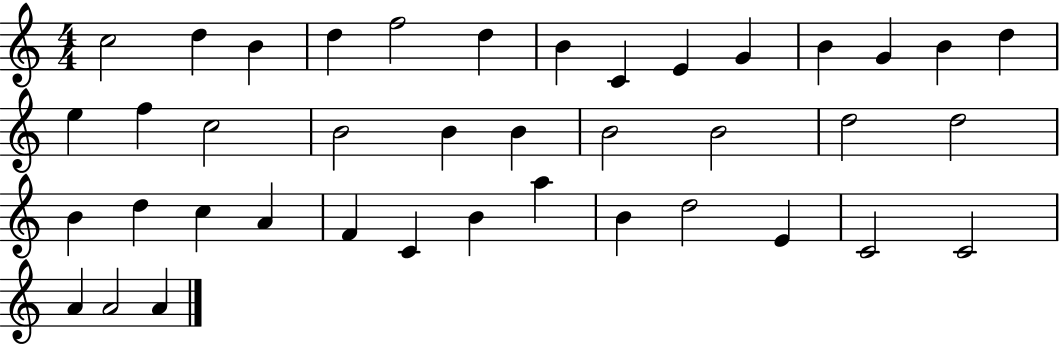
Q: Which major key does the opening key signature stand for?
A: C major